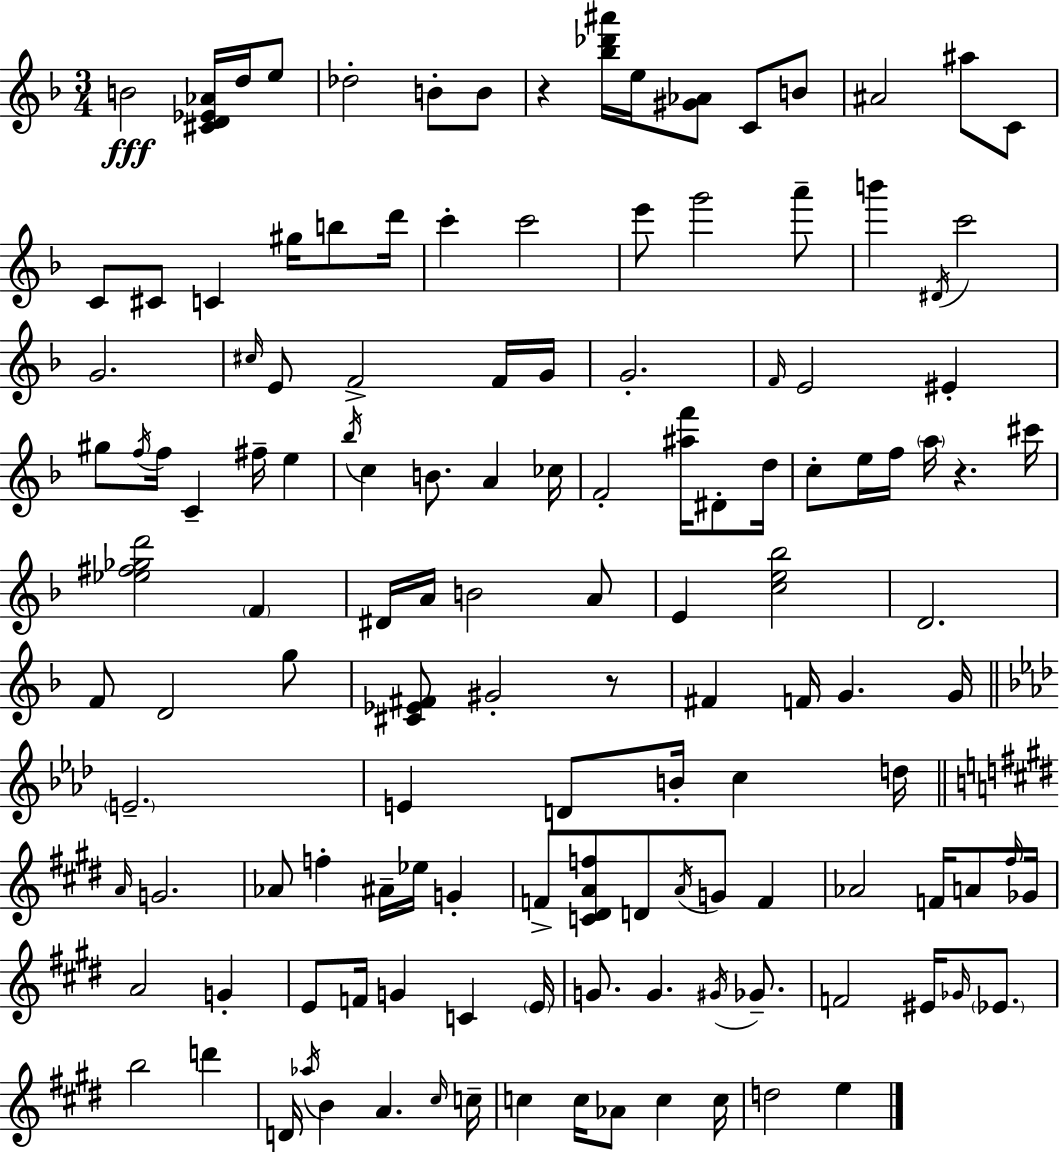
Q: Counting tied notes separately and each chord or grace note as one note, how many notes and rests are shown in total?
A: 134